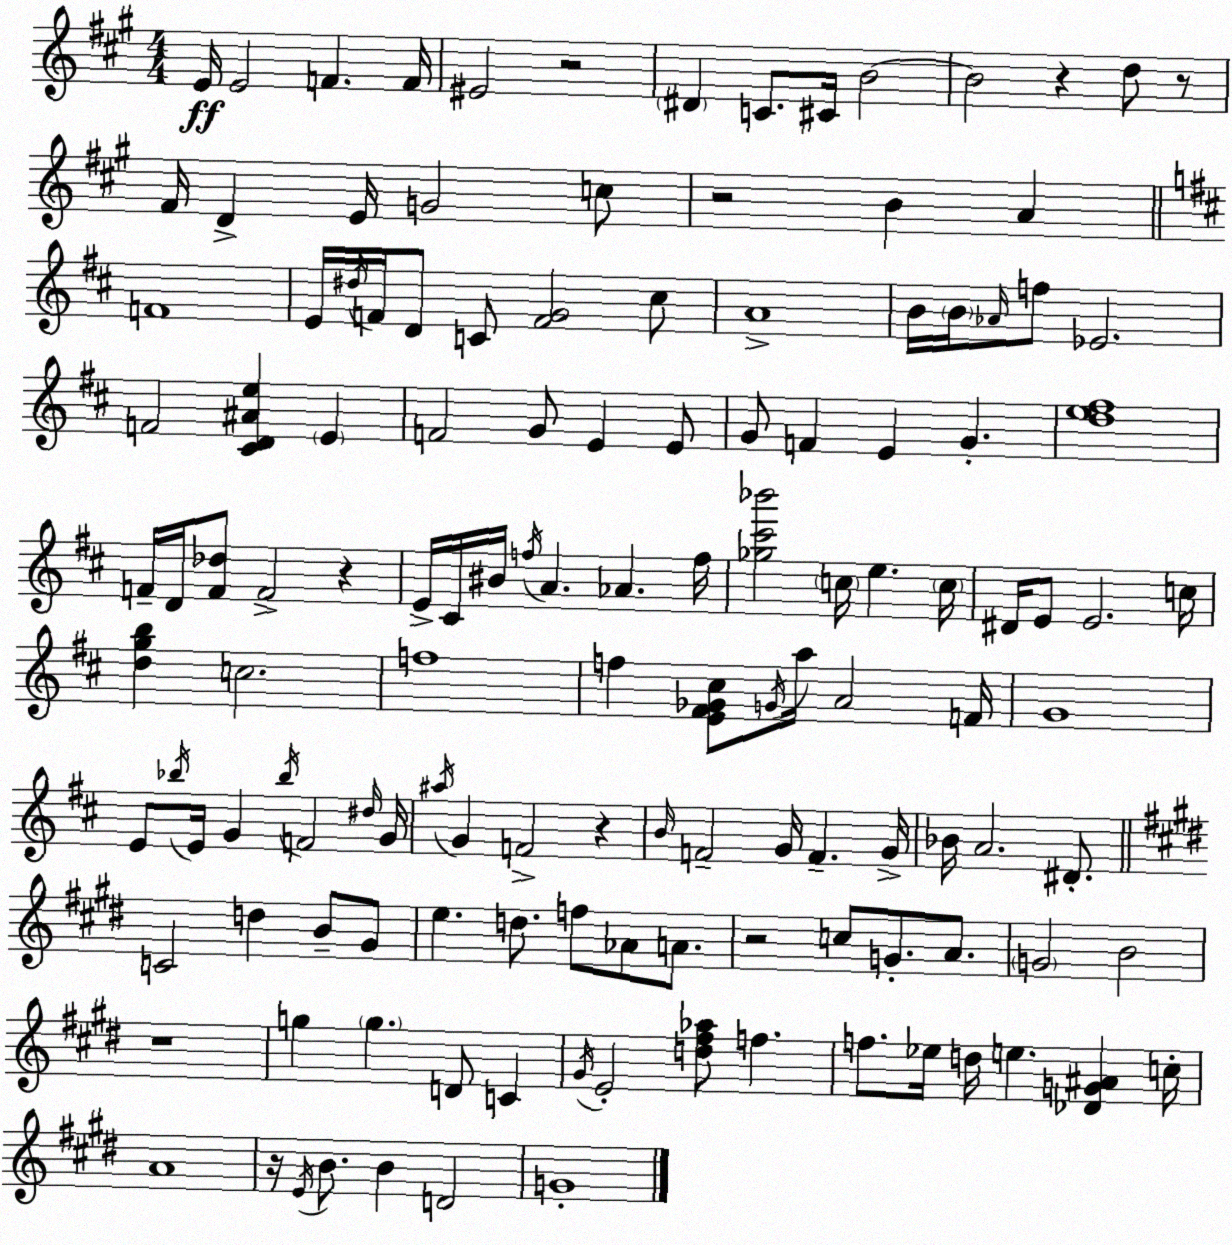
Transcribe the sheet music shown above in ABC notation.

X:1
T:
M:4/4
L:1/8
K:A
!ff!E/2 E4 =F3 =F/2 | ^E4 z4 | ^D2 =C3/2 ^C/2 B4- | B4 z2 d z |
F/2 !accent!D2 E/2 =G4 =c | z4 B2 A2 ||
K:D
=F8 | E/2 {/^d/2} =F/2 =D =C [=FG]4 ^c | !accent!A8 | B/2 B/2 {_A/2} =f _E6 |
=F4 [CD^Ae]2 E2 | =F4 G E2 E | G =F2 E2 .G3 | [def]8 |
!tenuto!=F/2 D/2 [=F_d] !accent!=F4 z2 | !accent!E/2 C/2 ^B/2 {/=f/2} A3 _A3 =f/2 | [_gc'_b']4 =c/2 e3 =c/2 | ^D/2 E E6 =c/2 |
[dgb]2 =c6 | =f8 | =f2 [E^F_Gc] {/=G/2} a/2 A4 =F/2 | G8 |
E {/_b/2} E/2 G2 {/_b/2} =F4 {^d/2} G/2 | {/^a/2} G2 !accent!=F4 z2 | {B/2} !tenuto!=F4 G/2 !tenuto!=F3 !accent!G/2 | _B/2 A6 .^D3/2 ||
K:E
=C4 =d2 !tenuto!B G | e3 =d3/2 =f _A =A3/2 | z4 =c .=G3/2 A3/2 | =G4 B4 |
z8 | =g2 =g3 =D =C2 | {/G/2} .E4 [=df_a] =f3 | =f3/2 _e/2 =d/2 =e3 [_D=G^A]2 .=c/2 |
A8 | z/2 {/E/2} B3/2 B2 =D4 | .=G8 |]